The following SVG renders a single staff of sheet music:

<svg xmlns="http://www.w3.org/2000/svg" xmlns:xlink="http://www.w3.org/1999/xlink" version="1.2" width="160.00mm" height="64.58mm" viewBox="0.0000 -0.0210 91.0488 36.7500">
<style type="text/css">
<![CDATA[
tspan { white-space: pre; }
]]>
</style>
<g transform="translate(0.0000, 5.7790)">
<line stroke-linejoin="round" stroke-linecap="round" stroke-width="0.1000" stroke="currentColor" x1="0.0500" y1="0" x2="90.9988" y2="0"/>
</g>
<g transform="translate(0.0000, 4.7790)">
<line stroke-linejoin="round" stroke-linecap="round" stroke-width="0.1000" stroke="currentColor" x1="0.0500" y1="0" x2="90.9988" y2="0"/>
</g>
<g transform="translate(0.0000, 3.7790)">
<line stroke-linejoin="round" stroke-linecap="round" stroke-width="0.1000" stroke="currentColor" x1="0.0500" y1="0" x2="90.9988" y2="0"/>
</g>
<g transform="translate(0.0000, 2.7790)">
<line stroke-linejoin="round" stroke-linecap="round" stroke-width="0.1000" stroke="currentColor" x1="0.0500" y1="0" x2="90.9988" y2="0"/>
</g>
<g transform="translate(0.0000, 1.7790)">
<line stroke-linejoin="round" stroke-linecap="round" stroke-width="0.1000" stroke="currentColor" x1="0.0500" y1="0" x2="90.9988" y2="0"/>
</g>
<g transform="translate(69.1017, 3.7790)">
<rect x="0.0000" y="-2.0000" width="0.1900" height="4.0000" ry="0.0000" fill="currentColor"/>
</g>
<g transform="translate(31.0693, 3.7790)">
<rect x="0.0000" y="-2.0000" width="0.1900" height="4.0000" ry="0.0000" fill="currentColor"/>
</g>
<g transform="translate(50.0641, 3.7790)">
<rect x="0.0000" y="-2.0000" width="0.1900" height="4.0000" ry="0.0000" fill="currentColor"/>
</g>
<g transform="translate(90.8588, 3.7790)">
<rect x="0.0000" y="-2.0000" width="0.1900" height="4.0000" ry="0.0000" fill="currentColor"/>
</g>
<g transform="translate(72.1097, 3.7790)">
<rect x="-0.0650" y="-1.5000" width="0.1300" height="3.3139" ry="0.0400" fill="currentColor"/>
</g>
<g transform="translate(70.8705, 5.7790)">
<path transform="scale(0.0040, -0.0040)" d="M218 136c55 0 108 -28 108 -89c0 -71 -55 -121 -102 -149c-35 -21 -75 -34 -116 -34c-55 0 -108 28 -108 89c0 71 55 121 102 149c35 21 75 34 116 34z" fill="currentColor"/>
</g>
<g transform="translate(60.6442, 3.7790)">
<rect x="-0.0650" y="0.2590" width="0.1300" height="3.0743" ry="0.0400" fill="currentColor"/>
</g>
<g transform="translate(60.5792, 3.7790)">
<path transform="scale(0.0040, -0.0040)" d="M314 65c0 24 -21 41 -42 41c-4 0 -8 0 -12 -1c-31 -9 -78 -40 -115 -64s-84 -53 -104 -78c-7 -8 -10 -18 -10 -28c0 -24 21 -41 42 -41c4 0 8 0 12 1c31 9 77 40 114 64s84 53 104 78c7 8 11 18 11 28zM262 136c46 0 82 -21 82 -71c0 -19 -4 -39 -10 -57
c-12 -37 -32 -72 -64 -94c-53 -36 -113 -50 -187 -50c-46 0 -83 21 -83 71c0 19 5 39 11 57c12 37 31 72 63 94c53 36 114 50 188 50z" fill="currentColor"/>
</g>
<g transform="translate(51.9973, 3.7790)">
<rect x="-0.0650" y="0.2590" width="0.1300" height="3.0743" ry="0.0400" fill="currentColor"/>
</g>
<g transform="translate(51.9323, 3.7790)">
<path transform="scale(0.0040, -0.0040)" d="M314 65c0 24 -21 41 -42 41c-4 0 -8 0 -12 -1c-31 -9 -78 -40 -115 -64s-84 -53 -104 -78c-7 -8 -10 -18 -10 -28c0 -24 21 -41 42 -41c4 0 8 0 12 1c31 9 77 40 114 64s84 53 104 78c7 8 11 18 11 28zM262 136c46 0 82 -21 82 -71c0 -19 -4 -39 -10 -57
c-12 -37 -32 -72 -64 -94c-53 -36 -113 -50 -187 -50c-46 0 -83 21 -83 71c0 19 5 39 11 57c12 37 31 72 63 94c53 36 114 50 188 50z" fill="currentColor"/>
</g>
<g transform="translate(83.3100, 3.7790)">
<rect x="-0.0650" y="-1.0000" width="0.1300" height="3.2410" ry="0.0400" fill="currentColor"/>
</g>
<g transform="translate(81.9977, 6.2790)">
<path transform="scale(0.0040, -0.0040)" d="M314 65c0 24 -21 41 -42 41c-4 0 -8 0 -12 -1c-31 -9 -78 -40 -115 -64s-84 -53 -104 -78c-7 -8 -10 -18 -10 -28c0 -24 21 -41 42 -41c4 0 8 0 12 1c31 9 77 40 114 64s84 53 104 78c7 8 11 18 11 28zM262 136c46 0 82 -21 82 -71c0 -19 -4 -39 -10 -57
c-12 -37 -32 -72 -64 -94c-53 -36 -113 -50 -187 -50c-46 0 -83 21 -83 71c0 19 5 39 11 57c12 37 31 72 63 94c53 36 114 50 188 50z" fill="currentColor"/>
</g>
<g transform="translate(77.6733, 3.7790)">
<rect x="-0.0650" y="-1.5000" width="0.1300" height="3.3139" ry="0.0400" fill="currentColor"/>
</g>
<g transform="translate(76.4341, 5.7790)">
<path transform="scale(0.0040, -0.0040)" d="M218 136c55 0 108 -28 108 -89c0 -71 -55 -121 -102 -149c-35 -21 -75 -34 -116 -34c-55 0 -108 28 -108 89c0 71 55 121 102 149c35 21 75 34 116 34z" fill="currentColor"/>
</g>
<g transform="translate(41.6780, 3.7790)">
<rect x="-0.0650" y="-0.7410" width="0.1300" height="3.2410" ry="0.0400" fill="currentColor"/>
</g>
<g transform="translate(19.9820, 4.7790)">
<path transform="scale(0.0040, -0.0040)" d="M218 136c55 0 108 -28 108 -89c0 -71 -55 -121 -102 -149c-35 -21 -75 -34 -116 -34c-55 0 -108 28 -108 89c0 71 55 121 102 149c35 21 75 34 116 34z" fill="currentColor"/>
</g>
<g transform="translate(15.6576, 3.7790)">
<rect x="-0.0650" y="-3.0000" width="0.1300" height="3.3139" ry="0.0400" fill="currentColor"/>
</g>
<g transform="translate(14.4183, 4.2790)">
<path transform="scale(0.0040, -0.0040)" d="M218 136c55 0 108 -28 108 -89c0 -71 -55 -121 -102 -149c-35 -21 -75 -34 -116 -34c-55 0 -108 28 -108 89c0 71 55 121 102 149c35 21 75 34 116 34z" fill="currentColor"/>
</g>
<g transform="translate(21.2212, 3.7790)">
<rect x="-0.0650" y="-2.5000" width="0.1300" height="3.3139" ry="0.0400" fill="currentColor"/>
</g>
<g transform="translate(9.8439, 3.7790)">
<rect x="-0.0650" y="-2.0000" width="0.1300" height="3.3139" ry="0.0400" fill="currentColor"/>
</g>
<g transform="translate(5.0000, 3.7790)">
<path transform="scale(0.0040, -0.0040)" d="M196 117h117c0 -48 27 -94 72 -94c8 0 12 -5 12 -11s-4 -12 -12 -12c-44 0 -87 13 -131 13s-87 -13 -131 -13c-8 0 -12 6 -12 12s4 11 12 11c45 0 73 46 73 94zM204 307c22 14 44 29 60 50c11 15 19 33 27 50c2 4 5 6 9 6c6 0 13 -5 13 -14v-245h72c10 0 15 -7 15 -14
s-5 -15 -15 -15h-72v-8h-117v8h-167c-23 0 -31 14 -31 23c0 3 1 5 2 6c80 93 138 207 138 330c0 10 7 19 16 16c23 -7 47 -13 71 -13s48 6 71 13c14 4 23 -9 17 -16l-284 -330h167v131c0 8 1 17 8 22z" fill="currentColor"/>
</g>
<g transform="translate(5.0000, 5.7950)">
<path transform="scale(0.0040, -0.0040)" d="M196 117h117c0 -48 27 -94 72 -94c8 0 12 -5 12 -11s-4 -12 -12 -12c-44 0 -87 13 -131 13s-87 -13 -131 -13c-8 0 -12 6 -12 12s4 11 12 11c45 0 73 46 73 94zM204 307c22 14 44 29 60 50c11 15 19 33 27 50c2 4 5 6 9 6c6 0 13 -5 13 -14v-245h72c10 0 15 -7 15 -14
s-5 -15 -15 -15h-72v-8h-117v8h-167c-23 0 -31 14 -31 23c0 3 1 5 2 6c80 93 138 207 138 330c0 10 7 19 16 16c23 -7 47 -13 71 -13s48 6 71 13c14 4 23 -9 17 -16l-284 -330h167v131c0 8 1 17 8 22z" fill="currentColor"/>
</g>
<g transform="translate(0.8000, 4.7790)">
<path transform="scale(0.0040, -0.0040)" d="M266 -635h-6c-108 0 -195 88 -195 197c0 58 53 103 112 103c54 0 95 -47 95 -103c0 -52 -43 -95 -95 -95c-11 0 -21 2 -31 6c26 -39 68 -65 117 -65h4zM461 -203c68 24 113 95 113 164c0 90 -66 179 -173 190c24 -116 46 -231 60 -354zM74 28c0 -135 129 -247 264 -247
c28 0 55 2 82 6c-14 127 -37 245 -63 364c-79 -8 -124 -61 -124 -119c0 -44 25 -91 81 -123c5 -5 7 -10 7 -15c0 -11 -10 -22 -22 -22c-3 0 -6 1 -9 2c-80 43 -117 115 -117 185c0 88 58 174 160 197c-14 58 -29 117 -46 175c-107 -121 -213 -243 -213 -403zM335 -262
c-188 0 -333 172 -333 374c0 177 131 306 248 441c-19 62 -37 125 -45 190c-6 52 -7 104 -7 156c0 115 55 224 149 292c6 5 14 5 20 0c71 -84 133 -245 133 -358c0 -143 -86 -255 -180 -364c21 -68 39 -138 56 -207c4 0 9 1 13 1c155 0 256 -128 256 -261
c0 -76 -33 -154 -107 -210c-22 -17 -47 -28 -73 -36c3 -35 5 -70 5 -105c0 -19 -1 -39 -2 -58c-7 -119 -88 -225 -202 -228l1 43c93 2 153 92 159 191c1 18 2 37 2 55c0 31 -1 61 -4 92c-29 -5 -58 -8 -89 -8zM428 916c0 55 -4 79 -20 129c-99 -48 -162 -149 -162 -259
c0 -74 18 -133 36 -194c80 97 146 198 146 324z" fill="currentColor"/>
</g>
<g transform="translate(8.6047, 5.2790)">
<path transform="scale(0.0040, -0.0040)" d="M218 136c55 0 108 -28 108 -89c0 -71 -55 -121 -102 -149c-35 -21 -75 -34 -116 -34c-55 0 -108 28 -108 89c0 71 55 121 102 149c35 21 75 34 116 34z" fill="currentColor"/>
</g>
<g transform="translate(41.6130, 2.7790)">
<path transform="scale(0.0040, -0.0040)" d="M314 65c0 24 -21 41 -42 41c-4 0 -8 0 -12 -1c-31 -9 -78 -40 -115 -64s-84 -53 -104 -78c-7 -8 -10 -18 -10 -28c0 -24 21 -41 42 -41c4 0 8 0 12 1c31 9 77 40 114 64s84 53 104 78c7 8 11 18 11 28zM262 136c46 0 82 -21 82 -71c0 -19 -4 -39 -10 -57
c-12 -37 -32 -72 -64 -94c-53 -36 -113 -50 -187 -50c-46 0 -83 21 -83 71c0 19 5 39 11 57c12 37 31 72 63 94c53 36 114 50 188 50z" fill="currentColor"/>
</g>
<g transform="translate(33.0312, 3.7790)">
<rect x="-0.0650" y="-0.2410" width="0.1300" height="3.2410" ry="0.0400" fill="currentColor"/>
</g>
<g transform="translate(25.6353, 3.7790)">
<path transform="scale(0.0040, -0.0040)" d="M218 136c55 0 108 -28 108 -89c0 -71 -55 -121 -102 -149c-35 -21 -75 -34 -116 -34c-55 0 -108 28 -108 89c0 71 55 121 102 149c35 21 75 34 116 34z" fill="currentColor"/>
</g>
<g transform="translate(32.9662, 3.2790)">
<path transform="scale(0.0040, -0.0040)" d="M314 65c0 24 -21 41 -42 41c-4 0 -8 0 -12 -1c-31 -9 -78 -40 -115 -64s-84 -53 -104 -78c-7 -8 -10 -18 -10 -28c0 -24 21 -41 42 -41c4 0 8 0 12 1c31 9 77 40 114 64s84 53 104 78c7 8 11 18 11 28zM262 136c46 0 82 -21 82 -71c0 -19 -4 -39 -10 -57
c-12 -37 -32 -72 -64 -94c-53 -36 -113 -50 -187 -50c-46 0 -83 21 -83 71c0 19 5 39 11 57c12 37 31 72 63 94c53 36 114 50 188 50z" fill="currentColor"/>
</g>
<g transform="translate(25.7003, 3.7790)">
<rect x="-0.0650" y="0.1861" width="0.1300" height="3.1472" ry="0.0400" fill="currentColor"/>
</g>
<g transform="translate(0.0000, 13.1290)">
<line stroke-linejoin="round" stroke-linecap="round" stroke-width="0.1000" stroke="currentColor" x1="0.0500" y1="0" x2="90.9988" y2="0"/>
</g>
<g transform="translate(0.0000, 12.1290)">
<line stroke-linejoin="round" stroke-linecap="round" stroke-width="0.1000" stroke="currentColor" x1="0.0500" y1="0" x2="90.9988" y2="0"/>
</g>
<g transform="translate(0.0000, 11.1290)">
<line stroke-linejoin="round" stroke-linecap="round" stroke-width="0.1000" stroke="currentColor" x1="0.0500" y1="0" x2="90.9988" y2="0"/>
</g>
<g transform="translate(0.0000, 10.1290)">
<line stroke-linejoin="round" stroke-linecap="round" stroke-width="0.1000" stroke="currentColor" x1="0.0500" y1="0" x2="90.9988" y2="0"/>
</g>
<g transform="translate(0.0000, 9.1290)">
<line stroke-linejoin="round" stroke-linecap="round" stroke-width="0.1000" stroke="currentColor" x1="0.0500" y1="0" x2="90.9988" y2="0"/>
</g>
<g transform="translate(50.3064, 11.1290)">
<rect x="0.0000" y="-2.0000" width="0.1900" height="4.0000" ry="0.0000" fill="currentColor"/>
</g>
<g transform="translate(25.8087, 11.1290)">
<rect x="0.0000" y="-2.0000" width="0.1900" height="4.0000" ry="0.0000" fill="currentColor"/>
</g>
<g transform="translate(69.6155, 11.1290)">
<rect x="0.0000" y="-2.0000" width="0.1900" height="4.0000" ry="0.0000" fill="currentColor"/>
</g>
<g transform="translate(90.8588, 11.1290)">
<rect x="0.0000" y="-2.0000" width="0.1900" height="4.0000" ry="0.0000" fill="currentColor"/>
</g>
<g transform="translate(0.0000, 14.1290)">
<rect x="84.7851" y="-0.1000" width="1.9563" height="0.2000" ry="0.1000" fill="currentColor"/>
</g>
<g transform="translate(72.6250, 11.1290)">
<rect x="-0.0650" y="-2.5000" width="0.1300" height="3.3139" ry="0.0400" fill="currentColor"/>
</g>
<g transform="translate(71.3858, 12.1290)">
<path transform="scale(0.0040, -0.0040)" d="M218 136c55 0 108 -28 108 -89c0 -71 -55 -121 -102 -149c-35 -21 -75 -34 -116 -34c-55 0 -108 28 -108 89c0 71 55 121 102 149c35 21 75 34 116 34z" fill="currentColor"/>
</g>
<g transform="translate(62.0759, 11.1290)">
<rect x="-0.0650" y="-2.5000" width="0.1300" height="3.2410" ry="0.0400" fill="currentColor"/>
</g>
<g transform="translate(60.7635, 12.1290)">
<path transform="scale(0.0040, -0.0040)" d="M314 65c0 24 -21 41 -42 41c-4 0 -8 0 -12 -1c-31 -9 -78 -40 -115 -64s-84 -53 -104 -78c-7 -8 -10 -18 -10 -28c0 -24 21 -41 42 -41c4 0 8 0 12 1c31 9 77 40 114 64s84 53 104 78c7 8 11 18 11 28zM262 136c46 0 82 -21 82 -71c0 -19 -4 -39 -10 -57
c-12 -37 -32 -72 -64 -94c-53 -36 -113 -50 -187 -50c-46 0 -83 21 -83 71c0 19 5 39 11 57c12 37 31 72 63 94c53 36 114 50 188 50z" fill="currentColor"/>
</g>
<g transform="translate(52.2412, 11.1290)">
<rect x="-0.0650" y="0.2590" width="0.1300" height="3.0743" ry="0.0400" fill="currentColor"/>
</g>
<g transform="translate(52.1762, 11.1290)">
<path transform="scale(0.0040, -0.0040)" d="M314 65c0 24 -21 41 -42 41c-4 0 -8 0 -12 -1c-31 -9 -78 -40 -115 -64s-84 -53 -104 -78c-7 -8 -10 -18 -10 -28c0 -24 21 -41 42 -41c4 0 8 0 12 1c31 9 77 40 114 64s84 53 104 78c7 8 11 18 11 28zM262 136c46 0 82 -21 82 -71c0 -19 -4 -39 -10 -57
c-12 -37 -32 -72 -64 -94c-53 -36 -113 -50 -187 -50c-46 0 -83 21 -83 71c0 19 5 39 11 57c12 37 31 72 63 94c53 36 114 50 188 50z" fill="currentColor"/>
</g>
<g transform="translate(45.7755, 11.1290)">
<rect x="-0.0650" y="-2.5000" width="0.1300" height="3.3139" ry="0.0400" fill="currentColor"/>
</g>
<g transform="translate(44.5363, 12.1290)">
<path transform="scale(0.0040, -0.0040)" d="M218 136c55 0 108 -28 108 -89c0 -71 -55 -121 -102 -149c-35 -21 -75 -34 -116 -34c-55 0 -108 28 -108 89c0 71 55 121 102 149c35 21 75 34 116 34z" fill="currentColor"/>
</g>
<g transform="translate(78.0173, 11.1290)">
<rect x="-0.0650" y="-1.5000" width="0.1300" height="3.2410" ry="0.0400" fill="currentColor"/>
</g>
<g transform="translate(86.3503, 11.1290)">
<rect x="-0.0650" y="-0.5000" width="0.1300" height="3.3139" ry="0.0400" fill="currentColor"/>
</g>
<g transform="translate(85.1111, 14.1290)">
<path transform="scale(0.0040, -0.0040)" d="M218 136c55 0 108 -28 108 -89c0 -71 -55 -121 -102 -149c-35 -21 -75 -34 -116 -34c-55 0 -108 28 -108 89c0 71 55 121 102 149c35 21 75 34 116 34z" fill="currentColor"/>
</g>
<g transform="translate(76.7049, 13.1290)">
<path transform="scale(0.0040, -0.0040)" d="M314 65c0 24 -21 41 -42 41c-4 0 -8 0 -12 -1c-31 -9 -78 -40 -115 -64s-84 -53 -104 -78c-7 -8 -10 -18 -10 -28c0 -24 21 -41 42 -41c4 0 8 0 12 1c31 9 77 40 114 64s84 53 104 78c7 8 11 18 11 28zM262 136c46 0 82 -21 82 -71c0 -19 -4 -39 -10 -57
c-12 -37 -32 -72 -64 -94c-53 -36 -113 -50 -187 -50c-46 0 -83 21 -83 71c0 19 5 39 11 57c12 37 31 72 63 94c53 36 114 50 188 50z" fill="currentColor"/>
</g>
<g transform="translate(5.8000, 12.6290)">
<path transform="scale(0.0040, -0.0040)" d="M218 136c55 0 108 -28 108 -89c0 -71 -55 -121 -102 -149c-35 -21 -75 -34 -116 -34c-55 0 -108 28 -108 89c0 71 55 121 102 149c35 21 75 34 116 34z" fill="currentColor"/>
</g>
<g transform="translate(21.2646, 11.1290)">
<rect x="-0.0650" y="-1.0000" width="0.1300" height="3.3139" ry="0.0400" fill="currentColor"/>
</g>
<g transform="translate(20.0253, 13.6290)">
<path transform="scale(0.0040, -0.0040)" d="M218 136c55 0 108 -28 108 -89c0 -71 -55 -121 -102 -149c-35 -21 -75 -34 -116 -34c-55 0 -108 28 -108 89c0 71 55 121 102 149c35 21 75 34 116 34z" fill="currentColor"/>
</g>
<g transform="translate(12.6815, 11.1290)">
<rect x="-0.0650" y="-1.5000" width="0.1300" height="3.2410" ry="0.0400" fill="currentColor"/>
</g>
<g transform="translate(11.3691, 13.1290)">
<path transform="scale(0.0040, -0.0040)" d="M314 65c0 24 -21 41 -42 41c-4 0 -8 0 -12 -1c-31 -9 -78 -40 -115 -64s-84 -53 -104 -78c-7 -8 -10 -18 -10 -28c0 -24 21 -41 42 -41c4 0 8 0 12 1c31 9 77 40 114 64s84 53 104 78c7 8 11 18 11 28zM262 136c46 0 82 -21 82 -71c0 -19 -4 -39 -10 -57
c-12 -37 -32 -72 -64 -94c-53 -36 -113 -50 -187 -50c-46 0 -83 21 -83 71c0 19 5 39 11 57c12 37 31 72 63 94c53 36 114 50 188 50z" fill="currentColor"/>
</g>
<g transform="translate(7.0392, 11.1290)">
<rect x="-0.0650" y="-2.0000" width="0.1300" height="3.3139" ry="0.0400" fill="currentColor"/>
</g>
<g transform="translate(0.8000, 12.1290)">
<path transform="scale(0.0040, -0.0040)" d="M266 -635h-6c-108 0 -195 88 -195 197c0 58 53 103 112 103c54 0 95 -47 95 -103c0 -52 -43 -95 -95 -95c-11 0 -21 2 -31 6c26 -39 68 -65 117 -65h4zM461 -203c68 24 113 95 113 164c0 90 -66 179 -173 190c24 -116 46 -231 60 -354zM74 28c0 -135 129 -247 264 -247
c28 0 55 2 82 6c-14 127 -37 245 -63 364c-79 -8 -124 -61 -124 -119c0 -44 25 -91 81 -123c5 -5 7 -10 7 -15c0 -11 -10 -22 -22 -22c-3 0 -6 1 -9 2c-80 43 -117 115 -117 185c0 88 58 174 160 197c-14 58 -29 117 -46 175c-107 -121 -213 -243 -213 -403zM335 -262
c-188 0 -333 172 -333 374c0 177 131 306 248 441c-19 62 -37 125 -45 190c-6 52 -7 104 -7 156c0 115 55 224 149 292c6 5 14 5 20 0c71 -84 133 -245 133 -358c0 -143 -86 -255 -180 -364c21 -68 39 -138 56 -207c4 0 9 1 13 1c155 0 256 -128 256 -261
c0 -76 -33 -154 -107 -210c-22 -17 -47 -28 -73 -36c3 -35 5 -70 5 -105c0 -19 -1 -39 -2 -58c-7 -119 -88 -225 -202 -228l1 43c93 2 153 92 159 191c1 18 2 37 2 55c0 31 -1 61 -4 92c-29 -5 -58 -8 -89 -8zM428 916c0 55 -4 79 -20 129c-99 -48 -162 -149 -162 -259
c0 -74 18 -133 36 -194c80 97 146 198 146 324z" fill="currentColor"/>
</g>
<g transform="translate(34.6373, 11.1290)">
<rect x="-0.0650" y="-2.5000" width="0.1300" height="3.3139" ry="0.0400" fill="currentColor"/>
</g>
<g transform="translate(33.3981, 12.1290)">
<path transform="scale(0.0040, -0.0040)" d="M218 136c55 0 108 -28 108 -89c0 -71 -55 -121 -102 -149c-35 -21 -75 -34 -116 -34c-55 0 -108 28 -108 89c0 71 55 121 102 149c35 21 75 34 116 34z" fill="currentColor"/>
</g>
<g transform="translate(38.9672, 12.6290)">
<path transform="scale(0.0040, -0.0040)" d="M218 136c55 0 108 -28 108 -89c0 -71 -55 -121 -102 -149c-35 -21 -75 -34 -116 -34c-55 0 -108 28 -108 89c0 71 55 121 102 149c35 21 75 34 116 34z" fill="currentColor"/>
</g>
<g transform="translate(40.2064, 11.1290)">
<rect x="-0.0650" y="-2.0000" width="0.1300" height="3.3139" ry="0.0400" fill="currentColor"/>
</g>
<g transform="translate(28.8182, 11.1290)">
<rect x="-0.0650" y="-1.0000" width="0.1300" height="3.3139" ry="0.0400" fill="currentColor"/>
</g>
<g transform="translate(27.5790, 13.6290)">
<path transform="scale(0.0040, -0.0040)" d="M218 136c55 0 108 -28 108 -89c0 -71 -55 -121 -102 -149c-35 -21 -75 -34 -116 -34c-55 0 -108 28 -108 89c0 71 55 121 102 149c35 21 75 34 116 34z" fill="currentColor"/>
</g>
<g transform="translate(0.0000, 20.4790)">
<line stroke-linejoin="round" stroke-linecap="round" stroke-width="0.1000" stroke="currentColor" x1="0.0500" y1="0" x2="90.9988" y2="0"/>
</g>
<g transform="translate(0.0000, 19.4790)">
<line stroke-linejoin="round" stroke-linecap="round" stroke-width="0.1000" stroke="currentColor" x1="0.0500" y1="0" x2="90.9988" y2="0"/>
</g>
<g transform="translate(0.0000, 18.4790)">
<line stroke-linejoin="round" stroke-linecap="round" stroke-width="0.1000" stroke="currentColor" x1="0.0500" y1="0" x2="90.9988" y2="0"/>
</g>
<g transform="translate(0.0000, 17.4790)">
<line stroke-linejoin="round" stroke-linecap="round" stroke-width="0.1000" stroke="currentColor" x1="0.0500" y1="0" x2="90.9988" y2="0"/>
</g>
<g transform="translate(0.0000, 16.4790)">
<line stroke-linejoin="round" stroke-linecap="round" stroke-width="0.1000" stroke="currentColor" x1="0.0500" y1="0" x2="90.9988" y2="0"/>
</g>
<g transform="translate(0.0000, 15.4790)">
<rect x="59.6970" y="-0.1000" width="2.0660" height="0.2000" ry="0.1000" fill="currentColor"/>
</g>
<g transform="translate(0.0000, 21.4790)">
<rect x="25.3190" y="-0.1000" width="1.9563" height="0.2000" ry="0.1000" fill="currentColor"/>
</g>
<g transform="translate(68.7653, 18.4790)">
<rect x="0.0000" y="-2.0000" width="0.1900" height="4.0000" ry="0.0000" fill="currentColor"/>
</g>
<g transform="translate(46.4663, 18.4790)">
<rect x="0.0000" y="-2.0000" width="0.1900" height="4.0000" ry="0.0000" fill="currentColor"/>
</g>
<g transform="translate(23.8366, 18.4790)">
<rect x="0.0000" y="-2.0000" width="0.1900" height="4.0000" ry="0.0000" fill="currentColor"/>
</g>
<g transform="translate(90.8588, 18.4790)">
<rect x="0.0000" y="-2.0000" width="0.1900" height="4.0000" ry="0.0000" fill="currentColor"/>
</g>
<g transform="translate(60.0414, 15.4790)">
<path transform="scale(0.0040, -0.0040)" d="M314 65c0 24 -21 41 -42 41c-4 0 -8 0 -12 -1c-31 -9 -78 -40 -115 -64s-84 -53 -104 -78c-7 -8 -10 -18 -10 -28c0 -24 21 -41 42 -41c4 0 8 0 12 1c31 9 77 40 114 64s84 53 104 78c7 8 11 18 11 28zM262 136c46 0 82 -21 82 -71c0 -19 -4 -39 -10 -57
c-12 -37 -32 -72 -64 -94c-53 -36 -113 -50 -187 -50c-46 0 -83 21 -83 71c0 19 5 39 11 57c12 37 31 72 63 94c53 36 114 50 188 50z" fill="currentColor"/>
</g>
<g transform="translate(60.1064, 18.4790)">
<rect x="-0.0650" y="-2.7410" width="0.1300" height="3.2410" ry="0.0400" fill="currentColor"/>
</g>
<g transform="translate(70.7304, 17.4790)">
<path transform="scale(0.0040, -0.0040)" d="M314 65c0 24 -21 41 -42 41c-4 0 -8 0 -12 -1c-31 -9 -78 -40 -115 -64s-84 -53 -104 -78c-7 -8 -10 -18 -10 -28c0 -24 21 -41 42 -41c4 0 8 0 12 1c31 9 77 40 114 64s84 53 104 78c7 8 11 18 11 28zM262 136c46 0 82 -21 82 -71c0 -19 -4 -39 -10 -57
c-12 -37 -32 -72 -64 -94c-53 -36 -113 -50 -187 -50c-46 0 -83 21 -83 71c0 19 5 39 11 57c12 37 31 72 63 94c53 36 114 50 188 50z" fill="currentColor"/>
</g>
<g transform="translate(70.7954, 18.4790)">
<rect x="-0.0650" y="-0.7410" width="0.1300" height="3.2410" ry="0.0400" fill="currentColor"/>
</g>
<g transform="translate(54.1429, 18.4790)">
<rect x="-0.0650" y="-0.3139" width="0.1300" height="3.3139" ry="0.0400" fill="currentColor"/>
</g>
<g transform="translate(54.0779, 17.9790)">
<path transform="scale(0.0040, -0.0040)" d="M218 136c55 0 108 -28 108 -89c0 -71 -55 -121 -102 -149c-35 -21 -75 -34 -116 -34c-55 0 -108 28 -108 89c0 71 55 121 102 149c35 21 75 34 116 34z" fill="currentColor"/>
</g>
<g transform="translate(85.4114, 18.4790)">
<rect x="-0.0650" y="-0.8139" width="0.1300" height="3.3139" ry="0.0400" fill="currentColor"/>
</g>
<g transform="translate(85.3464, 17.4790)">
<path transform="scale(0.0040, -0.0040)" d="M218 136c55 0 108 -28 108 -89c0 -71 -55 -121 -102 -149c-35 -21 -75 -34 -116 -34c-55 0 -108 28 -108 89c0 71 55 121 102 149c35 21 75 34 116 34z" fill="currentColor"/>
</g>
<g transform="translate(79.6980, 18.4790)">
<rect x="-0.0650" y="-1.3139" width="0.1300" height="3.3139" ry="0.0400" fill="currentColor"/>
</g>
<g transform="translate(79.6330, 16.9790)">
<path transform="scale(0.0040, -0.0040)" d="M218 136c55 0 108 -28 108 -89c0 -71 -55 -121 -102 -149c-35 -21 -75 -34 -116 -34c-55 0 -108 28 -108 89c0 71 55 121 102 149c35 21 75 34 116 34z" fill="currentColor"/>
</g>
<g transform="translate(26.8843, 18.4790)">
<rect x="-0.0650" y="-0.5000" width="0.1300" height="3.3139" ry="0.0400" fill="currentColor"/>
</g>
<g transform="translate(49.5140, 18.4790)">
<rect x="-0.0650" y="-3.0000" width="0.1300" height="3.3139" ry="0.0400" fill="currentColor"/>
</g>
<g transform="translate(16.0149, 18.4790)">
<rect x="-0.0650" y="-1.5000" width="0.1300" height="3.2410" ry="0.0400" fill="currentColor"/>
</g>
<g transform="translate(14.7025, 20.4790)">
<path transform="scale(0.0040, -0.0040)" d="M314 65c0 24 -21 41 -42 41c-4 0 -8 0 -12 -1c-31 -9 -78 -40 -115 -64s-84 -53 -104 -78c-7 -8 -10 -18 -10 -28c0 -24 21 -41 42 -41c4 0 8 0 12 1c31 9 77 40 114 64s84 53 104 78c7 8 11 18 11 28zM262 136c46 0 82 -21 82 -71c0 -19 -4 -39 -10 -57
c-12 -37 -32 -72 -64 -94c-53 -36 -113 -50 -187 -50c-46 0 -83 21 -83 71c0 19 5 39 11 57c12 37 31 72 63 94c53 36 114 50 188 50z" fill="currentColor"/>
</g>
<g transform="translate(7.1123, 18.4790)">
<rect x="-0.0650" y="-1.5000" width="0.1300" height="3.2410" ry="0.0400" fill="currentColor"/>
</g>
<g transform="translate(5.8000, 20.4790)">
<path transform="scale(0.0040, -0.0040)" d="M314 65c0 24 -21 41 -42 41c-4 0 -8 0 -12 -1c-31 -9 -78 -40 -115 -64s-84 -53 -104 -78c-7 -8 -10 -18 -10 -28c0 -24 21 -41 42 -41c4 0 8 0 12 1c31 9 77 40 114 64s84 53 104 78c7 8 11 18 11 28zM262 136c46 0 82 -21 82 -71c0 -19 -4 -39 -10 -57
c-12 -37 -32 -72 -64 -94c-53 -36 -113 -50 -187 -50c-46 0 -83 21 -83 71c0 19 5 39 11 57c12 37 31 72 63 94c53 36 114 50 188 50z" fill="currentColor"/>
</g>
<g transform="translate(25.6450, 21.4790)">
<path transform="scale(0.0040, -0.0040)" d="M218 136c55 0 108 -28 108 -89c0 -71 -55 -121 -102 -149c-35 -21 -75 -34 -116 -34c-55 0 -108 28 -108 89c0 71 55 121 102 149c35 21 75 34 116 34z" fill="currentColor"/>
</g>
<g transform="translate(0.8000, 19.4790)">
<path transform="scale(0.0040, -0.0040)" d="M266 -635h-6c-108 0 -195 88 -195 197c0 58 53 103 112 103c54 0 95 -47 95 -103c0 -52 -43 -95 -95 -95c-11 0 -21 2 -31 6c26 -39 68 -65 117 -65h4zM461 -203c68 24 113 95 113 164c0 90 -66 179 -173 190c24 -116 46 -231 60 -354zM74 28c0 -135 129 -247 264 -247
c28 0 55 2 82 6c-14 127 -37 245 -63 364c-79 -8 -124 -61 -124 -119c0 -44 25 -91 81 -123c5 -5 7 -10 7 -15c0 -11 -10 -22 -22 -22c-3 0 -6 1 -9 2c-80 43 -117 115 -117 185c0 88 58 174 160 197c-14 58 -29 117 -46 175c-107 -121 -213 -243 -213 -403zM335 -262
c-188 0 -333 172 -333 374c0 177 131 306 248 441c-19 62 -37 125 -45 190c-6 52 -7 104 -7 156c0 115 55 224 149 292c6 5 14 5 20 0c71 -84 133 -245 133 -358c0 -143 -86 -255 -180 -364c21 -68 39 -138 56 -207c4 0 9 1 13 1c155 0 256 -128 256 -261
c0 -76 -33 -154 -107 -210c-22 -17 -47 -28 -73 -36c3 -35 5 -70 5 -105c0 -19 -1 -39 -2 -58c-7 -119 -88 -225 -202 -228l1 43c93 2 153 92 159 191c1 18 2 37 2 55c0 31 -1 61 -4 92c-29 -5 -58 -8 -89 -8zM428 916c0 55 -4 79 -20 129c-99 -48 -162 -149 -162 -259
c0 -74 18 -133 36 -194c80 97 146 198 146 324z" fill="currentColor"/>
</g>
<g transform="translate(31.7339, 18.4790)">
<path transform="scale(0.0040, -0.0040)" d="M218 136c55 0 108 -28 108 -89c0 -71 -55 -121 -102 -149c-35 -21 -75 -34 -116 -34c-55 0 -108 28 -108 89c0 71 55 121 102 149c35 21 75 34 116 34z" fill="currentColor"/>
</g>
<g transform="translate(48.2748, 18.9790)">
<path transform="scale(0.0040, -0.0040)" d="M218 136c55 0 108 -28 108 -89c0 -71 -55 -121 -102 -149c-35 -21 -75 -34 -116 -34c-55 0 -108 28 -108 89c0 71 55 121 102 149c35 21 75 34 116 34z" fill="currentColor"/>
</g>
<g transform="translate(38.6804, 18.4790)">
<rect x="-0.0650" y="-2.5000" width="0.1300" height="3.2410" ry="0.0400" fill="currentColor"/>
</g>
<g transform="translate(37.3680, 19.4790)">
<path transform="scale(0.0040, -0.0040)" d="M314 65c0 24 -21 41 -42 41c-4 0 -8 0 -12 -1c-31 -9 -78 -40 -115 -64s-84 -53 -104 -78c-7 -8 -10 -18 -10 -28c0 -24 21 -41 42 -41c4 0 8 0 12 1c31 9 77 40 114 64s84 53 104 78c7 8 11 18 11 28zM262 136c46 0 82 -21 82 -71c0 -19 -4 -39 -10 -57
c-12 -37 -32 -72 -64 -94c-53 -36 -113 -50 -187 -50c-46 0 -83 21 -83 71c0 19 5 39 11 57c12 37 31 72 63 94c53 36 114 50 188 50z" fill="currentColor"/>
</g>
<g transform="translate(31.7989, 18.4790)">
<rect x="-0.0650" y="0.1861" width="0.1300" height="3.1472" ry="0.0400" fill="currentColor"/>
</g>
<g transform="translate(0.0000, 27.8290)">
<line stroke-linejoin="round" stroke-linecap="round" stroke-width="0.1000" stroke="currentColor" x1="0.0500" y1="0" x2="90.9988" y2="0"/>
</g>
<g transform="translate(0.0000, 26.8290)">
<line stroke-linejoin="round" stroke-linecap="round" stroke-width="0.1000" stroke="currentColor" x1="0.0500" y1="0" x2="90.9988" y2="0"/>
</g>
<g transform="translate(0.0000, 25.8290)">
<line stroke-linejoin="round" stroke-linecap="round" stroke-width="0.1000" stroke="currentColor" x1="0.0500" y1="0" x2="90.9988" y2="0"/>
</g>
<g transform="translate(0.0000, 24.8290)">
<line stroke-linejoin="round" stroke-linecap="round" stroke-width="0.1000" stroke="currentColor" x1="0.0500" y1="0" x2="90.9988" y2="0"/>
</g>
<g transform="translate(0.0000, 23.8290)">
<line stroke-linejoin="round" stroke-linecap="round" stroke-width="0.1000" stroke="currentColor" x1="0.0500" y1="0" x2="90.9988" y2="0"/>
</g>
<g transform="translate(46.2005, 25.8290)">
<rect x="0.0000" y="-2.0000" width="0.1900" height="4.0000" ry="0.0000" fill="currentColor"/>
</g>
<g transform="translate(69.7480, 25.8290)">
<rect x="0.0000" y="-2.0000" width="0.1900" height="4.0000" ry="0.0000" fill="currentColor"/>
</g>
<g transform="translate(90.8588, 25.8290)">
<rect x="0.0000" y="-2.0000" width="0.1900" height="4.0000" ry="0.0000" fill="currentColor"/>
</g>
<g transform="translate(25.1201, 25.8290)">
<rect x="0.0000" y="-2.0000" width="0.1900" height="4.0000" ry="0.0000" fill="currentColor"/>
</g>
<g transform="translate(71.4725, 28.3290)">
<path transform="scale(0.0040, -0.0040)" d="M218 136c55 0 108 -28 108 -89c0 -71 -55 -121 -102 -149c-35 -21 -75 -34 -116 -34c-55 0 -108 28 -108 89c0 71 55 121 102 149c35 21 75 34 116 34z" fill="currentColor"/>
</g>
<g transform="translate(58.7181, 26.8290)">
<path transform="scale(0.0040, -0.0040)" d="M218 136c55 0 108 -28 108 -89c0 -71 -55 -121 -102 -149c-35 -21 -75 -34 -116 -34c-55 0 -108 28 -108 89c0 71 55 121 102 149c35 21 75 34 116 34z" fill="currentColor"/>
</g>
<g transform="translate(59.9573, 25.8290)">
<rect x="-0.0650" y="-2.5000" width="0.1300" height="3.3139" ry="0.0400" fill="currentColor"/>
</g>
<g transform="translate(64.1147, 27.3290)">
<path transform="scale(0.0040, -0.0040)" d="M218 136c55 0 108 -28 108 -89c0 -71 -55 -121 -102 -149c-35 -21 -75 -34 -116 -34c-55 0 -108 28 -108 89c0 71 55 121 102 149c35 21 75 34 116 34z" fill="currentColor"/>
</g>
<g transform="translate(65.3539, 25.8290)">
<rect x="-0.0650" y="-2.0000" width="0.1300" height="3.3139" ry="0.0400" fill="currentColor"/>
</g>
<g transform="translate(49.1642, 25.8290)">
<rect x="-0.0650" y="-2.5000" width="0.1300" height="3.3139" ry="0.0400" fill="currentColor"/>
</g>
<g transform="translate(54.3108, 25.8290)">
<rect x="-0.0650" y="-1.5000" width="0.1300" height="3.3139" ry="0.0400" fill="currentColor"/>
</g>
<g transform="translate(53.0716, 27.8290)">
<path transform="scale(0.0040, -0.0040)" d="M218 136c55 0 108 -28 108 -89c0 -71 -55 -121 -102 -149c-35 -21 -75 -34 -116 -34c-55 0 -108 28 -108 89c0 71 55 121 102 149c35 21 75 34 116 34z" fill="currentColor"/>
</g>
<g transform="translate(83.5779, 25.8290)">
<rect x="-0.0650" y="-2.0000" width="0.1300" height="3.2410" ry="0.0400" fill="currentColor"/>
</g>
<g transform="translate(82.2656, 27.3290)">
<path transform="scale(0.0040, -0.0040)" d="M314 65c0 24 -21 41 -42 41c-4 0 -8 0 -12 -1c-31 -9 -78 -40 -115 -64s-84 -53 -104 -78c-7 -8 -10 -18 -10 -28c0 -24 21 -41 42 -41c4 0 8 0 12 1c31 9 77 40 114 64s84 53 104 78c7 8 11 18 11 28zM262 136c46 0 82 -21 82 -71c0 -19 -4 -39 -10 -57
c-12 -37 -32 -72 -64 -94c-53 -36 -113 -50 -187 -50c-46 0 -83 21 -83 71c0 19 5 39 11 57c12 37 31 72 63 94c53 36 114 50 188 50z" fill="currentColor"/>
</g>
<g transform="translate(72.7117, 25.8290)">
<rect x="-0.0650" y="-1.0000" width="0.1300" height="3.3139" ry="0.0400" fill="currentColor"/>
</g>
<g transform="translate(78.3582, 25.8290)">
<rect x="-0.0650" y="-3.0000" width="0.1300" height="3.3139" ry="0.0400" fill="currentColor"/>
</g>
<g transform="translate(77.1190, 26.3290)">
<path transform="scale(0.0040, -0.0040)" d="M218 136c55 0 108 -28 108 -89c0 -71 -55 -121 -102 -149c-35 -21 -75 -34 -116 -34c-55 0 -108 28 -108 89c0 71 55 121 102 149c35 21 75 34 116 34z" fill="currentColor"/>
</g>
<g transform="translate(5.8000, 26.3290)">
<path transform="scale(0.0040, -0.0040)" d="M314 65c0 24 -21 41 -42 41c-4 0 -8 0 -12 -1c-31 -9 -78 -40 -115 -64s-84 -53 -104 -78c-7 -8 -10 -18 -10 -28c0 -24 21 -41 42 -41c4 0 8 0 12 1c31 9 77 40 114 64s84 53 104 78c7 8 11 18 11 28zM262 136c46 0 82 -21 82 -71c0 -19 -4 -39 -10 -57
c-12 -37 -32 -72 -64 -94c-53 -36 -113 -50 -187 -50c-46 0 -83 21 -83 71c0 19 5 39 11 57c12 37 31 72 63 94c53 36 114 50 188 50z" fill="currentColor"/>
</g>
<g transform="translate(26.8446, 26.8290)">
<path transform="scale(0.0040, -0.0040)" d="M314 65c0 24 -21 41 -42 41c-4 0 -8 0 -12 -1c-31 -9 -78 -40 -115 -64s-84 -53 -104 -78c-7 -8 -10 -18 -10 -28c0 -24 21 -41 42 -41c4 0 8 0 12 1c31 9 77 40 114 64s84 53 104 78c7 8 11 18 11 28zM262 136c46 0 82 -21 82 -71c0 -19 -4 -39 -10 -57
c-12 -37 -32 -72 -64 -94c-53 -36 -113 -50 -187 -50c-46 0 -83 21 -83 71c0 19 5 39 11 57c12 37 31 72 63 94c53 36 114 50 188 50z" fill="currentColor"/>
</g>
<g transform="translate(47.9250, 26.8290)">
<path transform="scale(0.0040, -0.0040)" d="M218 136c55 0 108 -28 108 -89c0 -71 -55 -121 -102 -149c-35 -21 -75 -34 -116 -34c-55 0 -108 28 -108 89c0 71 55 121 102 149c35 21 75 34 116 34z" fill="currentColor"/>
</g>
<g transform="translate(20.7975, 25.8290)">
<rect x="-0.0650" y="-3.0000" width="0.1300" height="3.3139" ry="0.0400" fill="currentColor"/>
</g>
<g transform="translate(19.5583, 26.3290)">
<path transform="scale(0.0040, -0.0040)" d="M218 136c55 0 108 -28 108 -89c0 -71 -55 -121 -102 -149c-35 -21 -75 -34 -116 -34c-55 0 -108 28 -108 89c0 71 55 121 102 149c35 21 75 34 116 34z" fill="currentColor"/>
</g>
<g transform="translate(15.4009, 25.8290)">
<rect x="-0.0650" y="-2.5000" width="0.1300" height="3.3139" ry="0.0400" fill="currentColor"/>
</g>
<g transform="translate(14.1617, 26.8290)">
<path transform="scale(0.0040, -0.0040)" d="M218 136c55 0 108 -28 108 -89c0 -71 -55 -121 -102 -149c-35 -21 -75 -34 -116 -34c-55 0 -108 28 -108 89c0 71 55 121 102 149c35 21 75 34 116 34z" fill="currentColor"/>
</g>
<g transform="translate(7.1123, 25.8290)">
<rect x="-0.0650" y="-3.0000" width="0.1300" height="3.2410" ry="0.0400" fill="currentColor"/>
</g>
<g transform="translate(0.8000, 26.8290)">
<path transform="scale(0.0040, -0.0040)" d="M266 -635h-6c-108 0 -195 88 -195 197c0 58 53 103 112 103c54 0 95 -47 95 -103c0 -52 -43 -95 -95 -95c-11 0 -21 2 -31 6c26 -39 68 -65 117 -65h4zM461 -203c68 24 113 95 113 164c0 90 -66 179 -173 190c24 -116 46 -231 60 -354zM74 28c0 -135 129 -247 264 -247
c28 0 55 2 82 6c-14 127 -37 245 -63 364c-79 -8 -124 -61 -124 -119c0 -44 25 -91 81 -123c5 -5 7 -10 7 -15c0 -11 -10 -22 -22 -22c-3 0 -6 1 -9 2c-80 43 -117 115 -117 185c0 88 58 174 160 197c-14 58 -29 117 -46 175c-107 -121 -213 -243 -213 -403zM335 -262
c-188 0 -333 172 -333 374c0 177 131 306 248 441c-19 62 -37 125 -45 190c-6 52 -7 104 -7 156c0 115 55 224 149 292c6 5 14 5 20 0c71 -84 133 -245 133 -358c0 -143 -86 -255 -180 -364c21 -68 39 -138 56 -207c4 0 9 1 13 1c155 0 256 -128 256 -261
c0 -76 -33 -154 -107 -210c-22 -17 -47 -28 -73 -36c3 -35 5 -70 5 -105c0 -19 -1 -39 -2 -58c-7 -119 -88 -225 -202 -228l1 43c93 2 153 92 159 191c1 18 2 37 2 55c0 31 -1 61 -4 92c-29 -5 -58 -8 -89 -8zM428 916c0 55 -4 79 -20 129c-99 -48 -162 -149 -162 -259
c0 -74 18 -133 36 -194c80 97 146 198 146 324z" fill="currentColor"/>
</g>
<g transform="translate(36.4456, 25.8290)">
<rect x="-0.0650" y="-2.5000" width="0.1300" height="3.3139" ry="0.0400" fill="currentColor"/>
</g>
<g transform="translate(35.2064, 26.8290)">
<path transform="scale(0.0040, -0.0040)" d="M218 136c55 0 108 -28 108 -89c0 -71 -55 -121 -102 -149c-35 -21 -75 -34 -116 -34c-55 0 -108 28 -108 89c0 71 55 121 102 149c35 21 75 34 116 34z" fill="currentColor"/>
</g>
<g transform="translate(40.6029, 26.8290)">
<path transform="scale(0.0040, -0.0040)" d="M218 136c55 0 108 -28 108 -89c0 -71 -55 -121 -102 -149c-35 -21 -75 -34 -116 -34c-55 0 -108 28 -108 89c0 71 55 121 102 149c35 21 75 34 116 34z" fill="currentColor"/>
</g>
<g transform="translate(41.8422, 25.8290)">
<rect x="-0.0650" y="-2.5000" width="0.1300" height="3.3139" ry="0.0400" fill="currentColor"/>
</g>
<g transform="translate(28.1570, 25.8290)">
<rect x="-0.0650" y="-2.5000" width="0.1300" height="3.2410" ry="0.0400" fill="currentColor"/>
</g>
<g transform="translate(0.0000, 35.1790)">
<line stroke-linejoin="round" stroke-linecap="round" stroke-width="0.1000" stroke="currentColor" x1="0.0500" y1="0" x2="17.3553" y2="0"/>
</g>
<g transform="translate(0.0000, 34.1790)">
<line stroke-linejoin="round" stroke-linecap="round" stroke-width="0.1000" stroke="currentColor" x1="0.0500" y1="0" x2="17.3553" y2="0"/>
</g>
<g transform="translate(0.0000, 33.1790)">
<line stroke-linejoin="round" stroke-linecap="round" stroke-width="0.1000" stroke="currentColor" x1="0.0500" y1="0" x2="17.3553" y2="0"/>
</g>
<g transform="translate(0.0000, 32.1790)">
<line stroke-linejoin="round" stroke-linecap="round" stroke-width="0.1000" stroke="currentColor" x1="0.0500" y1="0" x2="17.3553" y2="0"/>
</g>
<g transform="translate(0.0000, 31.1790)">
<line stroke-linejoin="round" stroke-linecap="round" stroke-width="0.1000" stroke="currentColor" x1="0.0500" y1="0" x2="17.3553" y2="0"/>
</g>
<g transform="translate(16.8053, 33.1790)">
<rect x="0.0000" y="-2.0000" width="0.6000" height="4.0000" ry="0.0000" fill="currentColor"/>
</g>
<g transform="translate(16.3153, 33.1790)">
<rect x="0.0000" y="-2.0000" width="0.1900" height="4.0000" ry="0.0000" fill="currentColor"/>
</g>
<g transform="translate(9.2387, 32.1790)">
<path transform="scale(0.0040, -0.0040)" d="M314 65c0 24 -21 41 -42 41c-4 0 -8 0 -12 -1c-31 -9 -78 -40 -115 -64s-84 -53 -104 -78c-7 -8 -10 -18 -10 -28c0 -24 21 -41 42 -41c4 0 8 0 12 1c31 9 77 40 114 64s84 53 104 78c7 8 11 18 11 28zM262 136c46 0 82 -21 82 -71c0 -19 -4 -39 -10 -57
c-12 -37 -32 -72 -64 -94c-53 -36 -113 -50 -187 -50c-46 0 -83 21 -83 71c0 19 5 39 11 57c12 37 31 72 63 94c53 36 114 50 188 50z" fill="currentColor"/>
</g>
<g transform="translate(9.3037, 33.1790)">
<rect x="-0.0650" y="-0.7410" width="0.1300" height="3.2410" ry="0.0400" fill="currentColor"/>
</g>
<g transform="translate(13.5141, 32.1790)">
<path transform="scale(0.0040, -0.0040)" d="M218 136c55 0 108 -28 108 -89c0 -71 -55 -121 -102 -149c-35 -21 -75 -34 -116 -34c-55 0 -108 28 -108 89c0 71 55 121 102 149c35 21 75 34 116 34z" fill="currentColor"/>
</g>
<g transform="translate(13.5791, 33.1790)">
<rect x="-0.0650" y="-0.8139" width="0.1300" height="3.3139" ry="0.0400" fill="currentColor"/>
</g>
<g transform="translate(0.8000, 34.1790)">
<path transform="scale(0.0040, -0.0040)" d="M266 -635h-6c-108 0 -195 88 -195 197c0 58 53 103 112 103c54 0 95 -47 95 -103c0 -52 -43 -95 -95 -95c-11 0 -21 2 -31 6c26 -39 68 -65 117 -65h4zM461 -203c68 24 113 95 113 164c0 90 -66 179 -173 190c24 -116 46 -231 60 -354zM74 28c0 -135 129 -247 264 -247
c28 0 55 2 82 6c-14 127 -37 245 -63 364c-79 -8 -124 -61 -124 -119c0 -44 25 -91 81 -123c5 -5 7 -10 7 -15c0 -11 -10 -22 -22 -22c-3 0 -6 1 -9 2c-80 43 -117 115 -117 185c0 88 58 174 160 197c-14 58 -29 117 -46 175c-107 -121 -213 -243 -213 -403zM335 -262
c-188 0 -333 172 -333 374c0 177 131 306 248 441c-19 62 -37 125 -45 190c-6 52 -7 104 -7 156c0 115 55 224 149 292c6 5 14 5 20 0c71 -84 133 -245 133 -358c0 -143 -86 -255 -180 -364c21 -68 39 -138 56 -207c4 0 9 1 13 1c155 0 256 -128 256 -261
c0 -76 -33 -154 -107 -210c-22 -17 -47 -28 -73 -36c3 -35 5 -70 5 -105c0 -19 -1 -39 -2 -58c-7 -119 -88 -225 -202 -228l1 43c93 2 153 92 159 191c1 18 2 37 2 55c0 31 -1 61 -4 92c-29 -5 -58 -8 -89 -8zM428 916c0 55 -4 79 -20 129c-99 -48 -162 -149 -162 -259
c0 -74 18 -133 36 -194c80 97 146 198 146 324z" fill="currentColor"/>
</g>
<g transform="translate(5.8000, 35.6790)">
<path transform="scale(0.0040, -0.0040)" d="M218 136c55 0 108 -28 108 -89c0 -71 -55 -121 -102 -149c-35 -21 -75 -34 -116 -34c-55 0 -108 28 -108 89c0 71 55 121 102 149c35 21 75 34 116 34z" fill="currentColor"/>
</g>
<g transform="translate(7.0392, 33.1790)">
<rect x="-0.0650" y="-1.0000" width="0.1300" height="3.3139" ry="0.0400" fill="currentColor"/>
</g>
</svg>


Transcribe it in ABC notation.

X:1
T:
M:4/4
L:1/8
K:C
F2 A2 G2 B2 | c4 d4 | B4 B4 | E2 E2 D4 |
F2 E4 D2 | D2 G2 F2 G2 | B4 G4 | G2 E4 C2 |
E4 E4 | C2 B2 G4 | A2 c2 a4 | d4 e2 d2 |
A4 G2 A2 | G4 G2 G2 | G2 E2 G2 F2 | D2 A2 F4 |
D2 d4 d2 |]